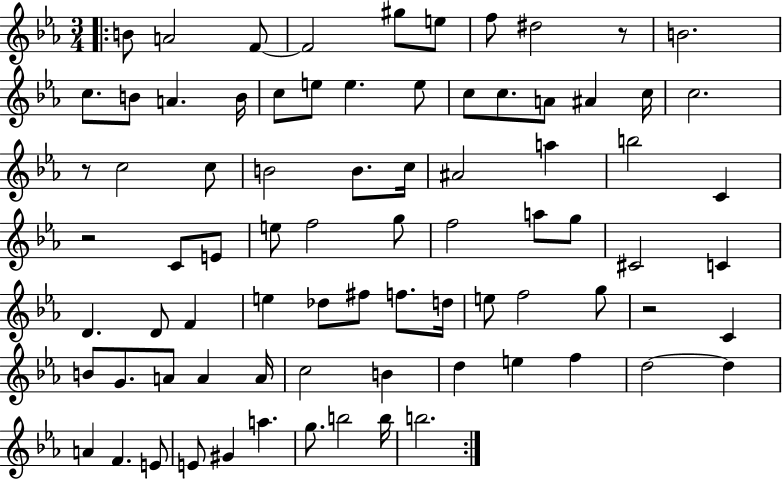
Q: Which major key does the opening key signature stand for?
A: Eb major